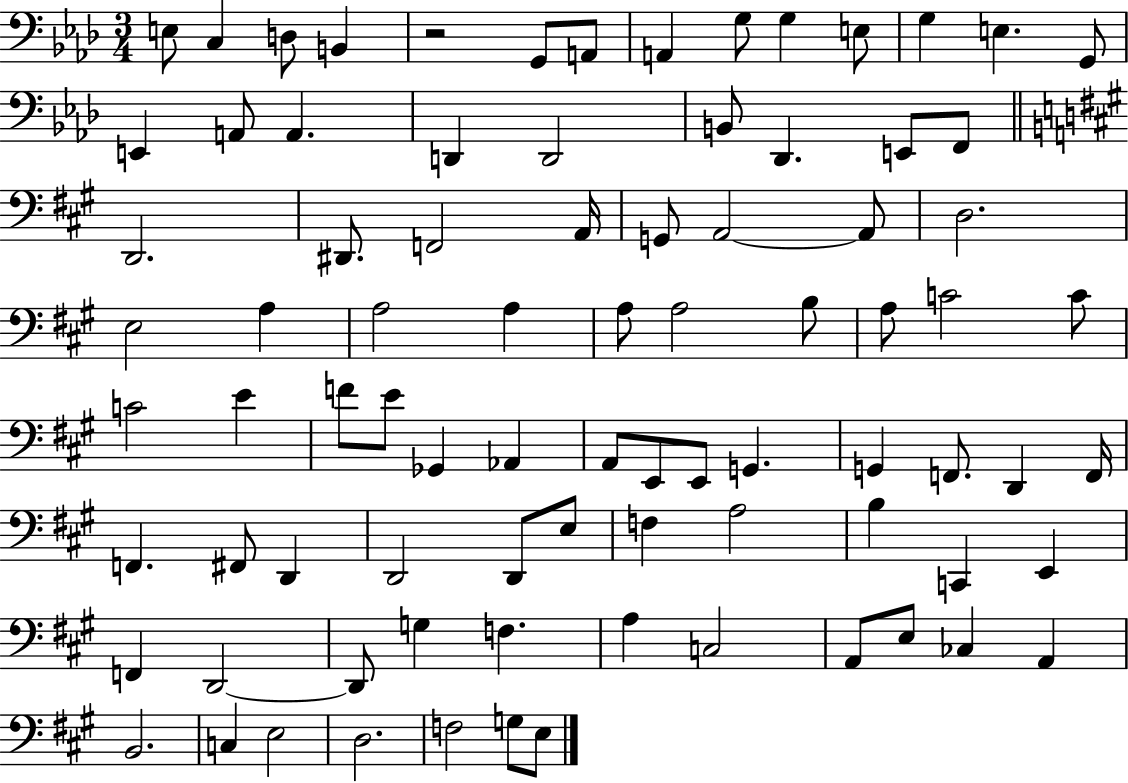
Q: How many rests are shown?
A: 1